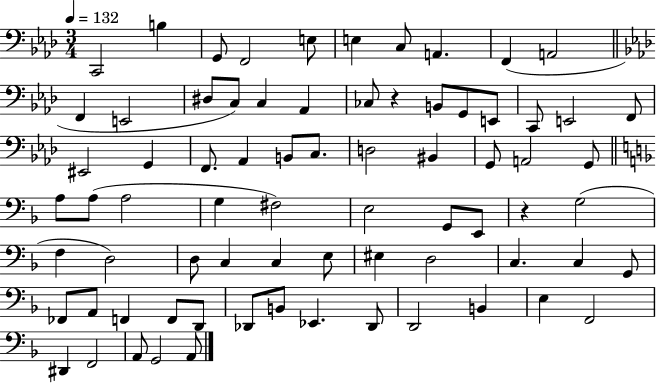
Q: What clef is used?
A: bass